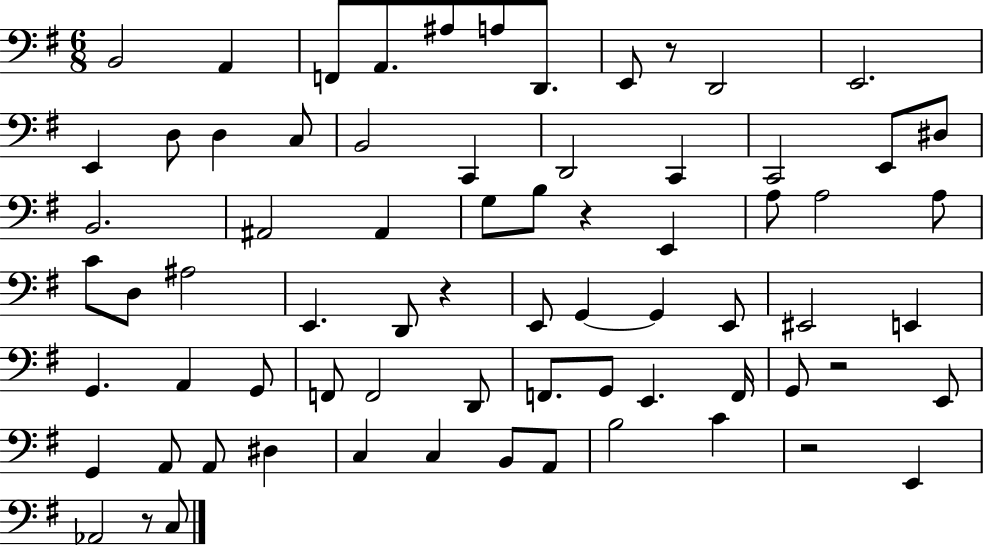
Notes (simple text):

B2/h A2/q F2/e A2/e. A#3/e A3/e D2/e. E2/e R/e D2/h E2/h. E2/q D3/e D3/q C3/e B2/h C2/q D2/h C2/q C2/h E2/e D#3/e B2/h. A#2/h A#2/q G3/e B3/e R/q E2/q A3/e A3/h A3/e C4/e D3/e A#3/h E2/q. D2/e R/q E2/e G2/q G2/q E2/e E#2/h E2/q G2/q. A2/q G2/e F2/e F2/h D2/e F2/e. G2/e E2/q. F2/s G2/e R/h E2/e G2/q A2/e A2/e D#3/q C3/q C3/q B2/e A2/e B3/h C4/q R/h E2/q Ab2/h R/e C3/e